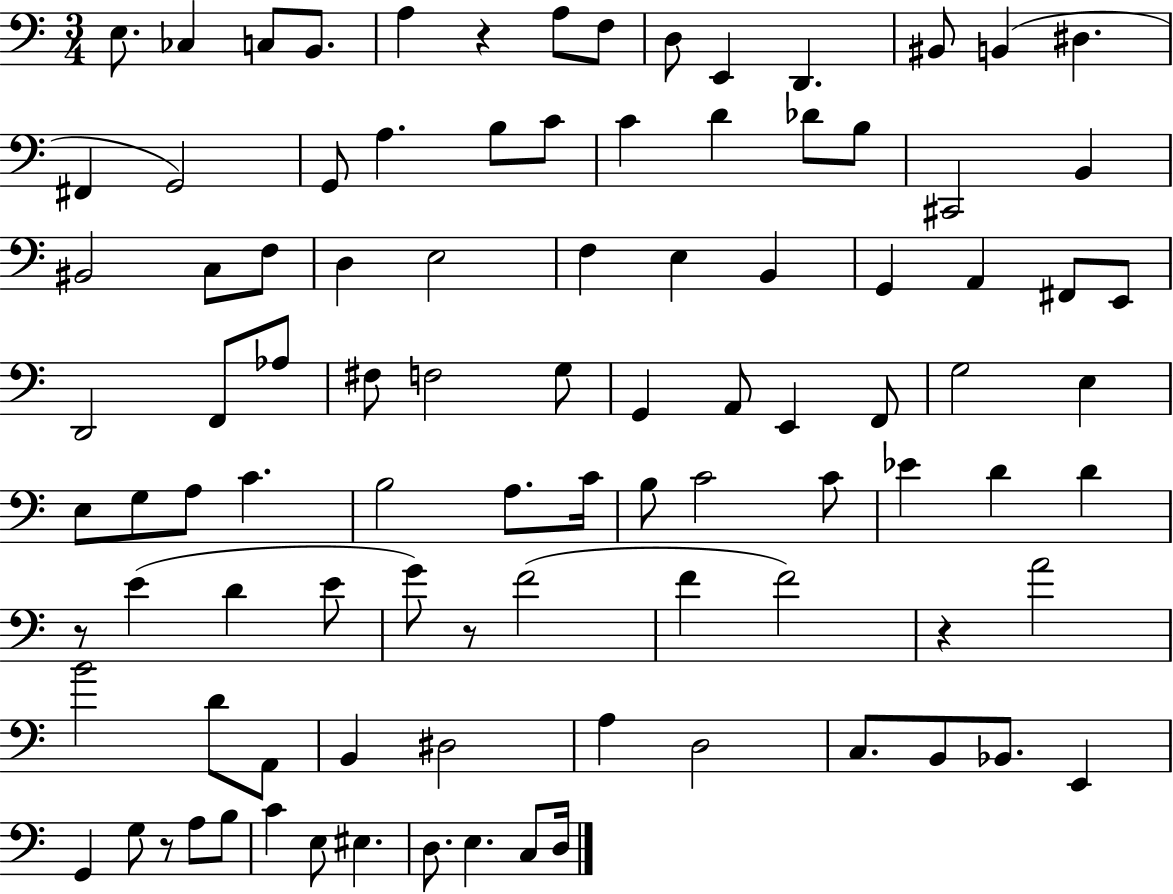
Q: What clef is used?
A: bass